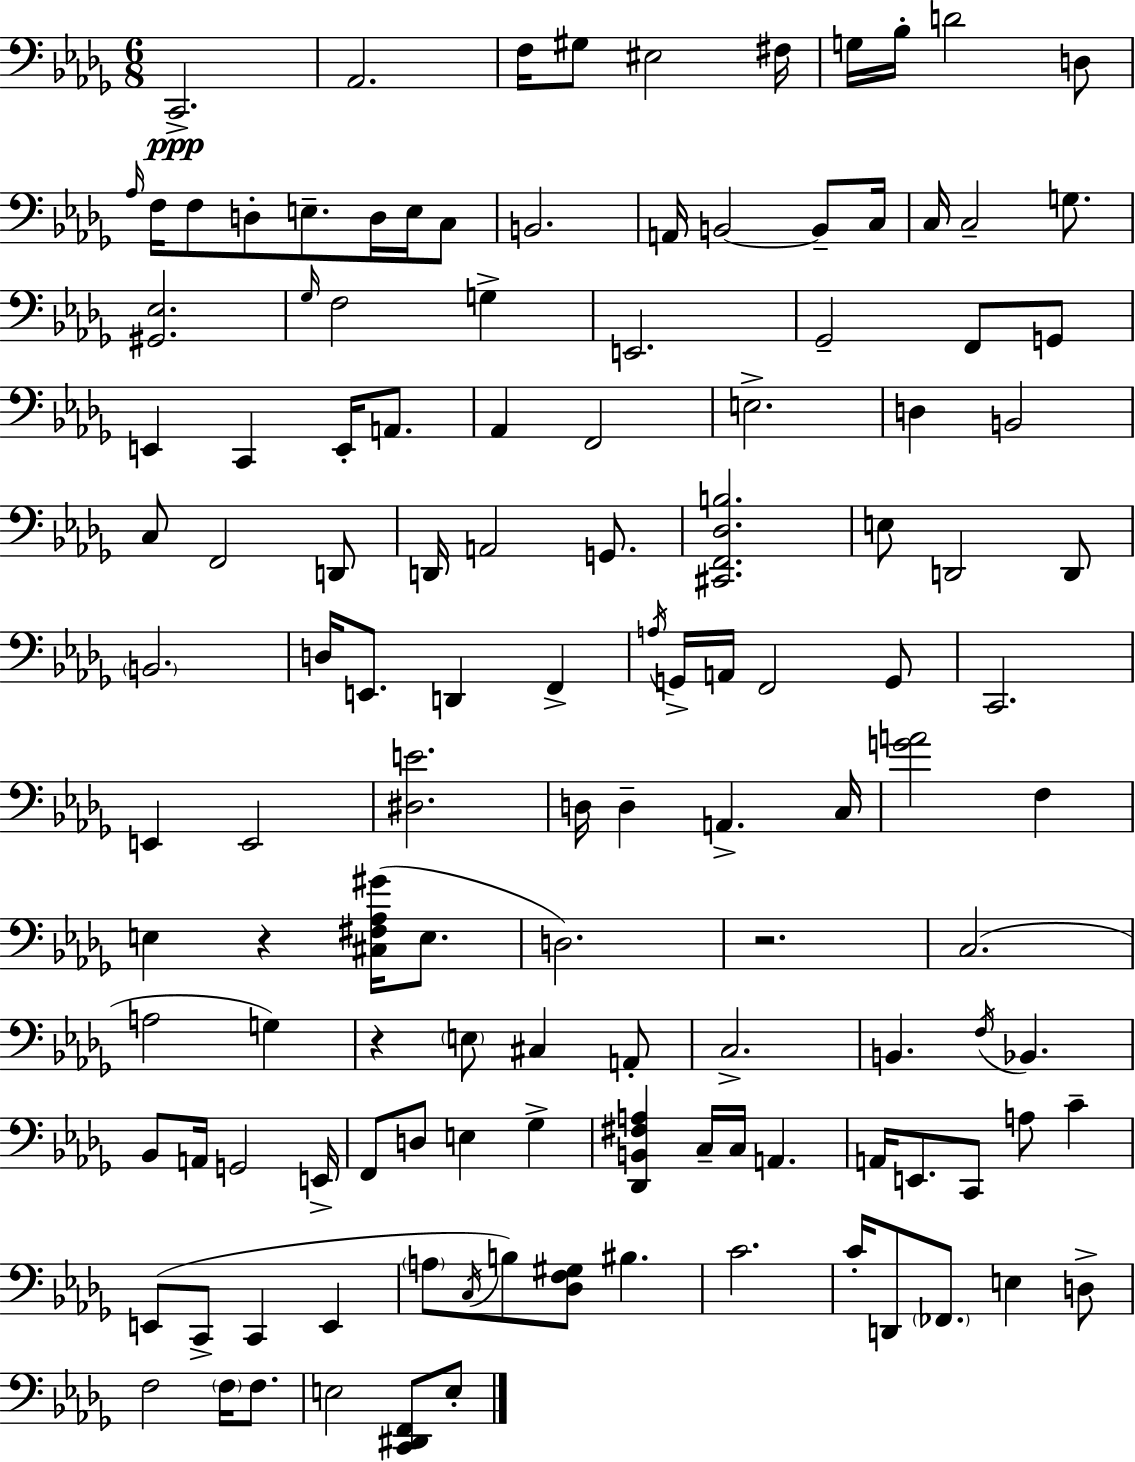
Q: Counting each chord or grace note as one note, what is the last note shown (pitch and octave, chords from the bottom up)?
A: E3